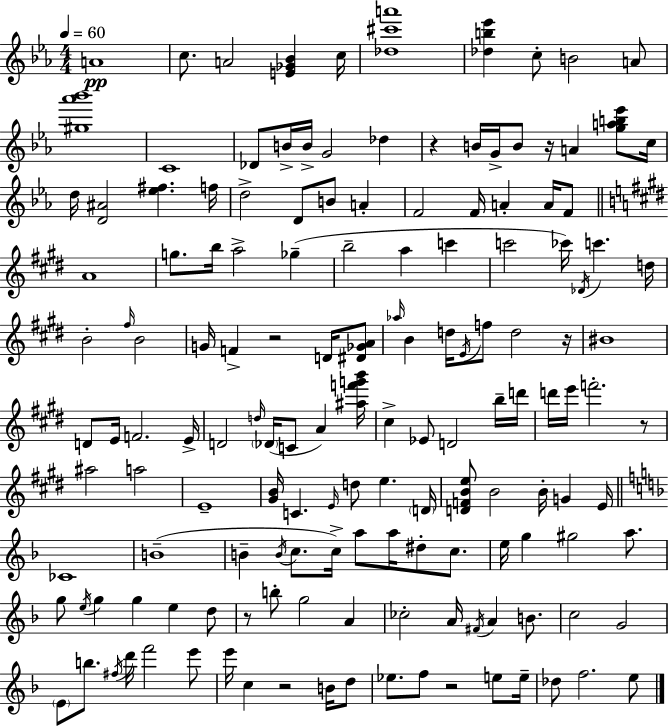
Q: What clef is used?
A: treble